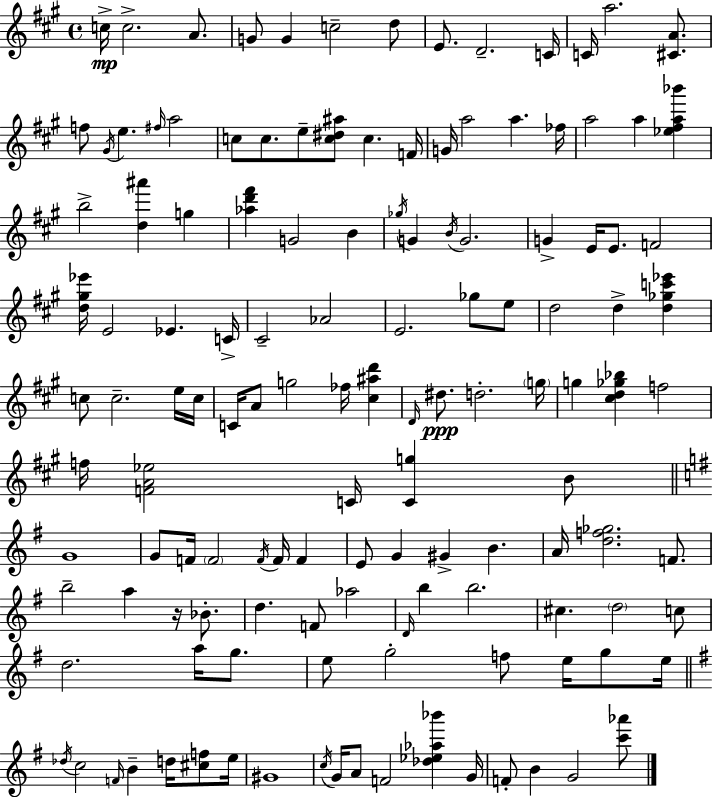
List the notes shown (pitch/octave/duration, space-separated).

C5/s C5/h. A4/e. G4/e G4/q C5/h D5/e E4/e. D4/h. C4/s C4/s A5/h. [C#4,A4]/e. F5/e {G#4/s} E5/q. {F#5/s} A5/h C5/e C5/e. E5/e [C5,D#5,A#5]/e C5/q. F4/s G4/s A5/h A5/q. Fb5/s A5/h A5/q [Eb5,F#5,A5,Bb6]/q B5/h [D5,A#6]/q G5/q [Ab5,D6,F#6]/q G4/h B4/q {Gb5/s} G4/q {B4/s} G4/h. G4/q E4/s E4/e. F4/h [D5,G#5,Eb6]/s E4/h Eb4/q. C4/s C#4/h Ab4/h E4/h. Gb5/e E5/e D5/h D5/q [D5,Gb5,C6,Eb6]/q C5/e C5/h. E5/s C5/s C4/s A4/e G5/h Fb5/s [C#5,A#5,D6]/q {D4/s} D#5/e. D5/h. G5/s G5/q [C#5,D5,Gb5,Bb5]/q F5/h F5/s [F4,A4,Eb5]/h C4/s [C4,G5]/q B4/e G4/w G4/e F4/s F4/h {F4/s} F4/s F4/q E4/e G4/q G#4/q B4/q. A4/s [D5,F5,Gb5]/h. F4/e. B5/h A5/q R/s Bb4/e. D5/q. F4/e Ab5/h {D4/s} B5/q B5/h. C#5/q. D5/h C5/e D5/h. A5/s G5/e. E5/e G5/h F5/e E5/s G5/e E5/s {Db5/s} C5/h {F4/s} B4/q D5/s [C#5,F5]/e E5/s G#4/w {C5/s} G4/s A4/e F4/h [Db5,Eb5,Ab5,Bb6]/q G4/s F4/e B4/q G4/h [C6,Ab6]/e